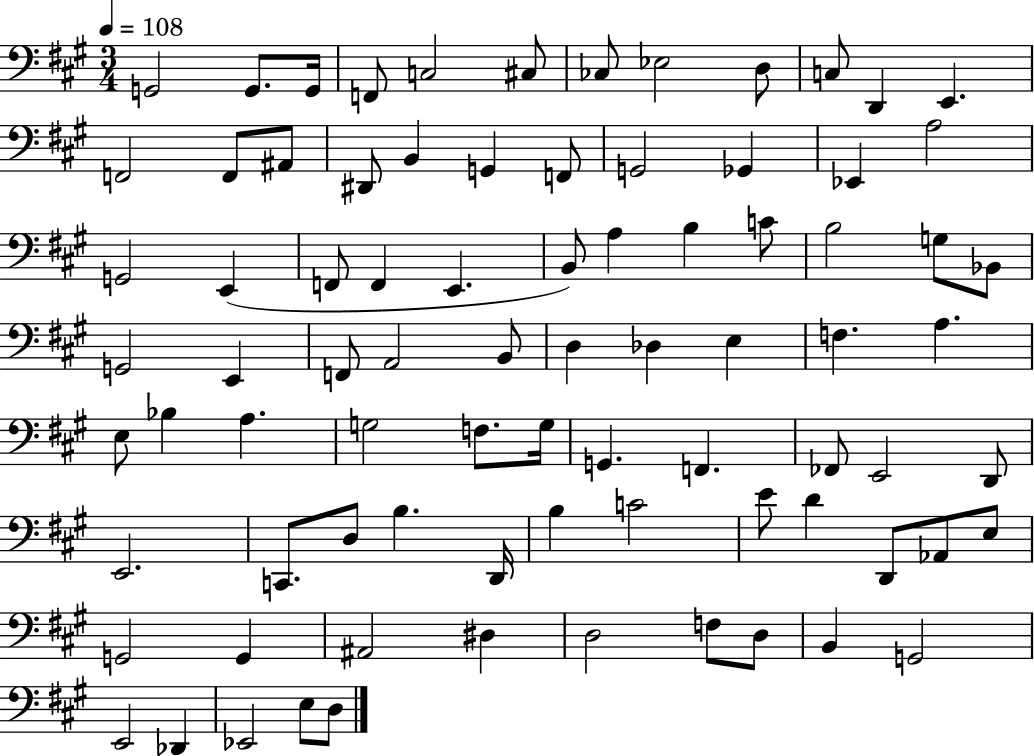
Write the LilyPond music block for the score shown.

{
  \clef bass
  \numericTimeSignature
  \time 3/4
  \key a \major
  \tempo 4 = 108
  g,2 g,8. g,16 | f,8 c2 cis8 | ces8 ees2 d8 | c8 d,4 e,4. | \break f,2 f,8 ais,8 | dis,8 b,4 g,4 f,8 | g,2 ges,4 | ees,4 a2 | \break g,2 e,4( | f,8 f,4 e,4. | b,8) a4 b4 c'8 | b2 g8 bes,8 | \break g,2 e,4 | f,8 a,2 b,8 | d4 des4 e4 | f4. a4. | \break e8 bes4 a4. | g2 f8. g16 | g,4. f,4. | fes,8 e,2 d,8 | \break e,2. | c,8. d8 b4. d,16 | b4 c'2 | e'8 d'4 d,8 aes,8 e8 | \break g,2 g,4 | ais,2 dis4 | d2 f8 d8 | b,4 g,2 | \break e,2 des,4 | ees,2 e8 d8 | \bar "|."
}